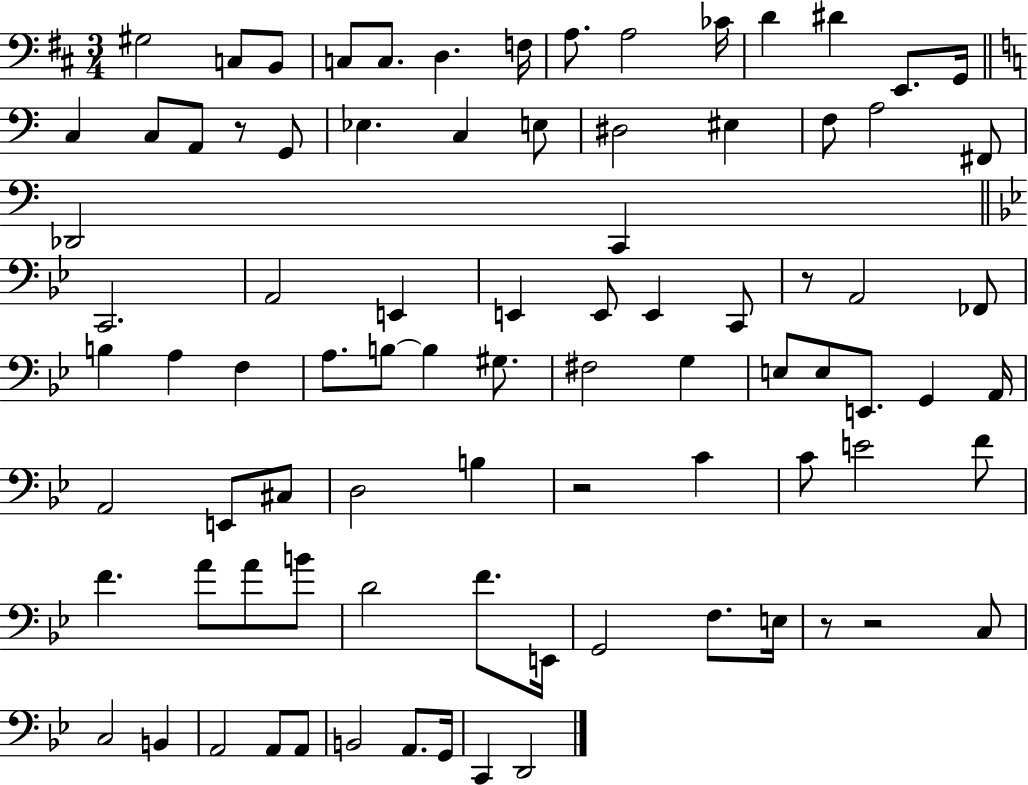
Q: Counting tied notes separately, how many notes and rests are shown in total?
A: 86